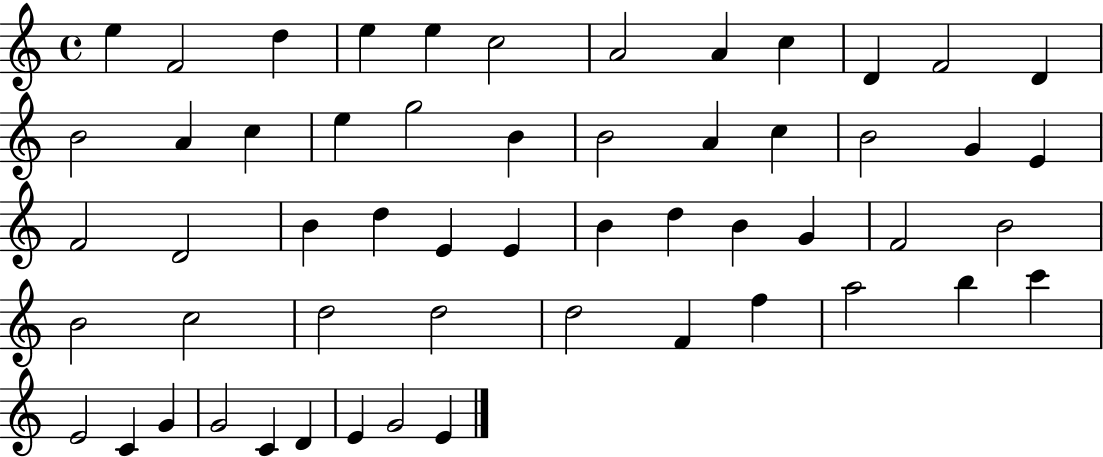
E5/q F4/h D5/q E5/q E5/q C5/h A4/h A4/q C5/q D4/q F4/h D4/q B4/h A4/q C5/q E5/q G5/h B4/q B4/h A4/q C5/q B4/h G4/q E4/q F4/h D4/h B4/q D5/q E4/q E4/q B4/q D5/q B4/q G4/q F4/h B4/h B4/h C5/h D5/h D5/h D5/h F4/q F5/q A5/h B5/q C6/q E4/h C4/q G4/q G4/h C4/q D4/q E4/q G4/h E4/q